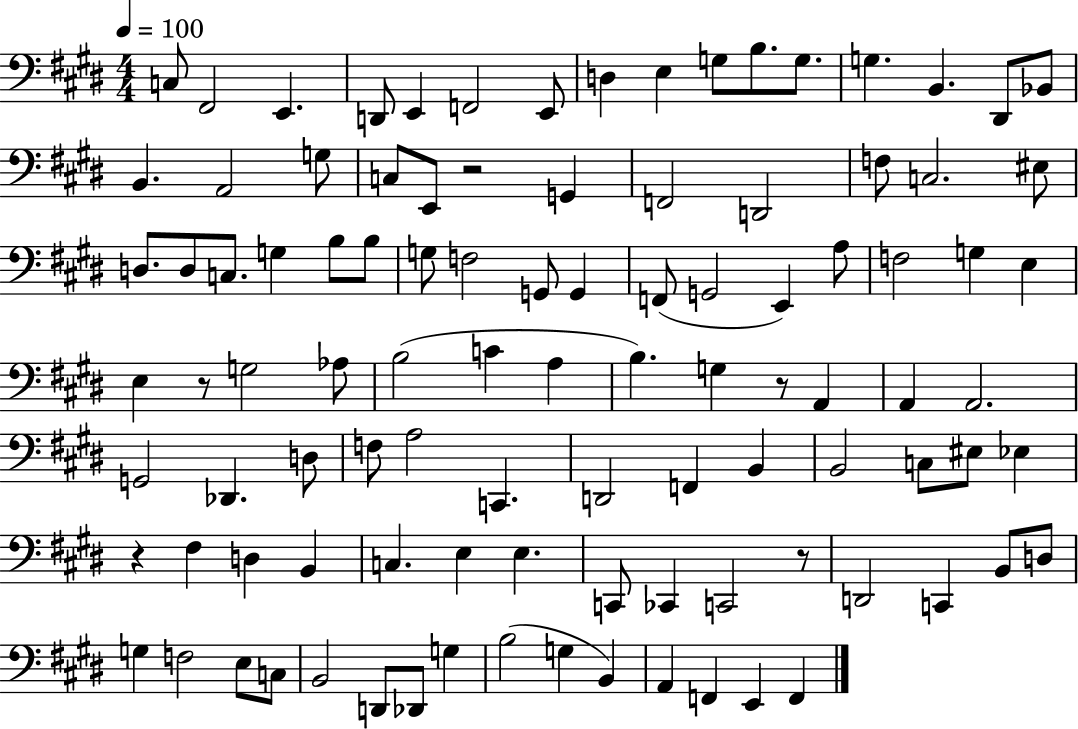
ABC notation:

X:1
T:
M:4/4
L:1/8
Q:1/4=100
K:E clef=bass
=C, F,,4 E,,3 | =D,, E,,2 =F,,4 E,, | =D,2 E,2 =G, B,3/2 =G,3/2 | =G,3 B,,3 D,, _B,, |
B,,3 A,,4 =G, | =C, E,, z4 =G,,2 | =F,,4 =D,,4 | =F, =C,6 ^E, |
=D,3/2 =D, =C,3/2 =G,2 B, B, | =G, =F,4 =G,, =G,,2 | (=F,, =G,,4 E,,2) A, | =F,4 =G,2 E,2 |
E,2 z =G,4 _A, | (B,4 =C2 A,2 | B,3) =G,2 z A,,2 | A,,2 A,,6 |
=G,,4 _D,,3 =D, | =F, A,4 =C,,3 | =D,,4 =F,,2 B,,2 | B,,4 =C, ^E, _E,2 |
z2 F,2 =D,2 B,,2 | =C,3 E,2 E,3 | =C,, _C,,2 =C,,4 z | =D,,4 =C,,2 B,, =D, |
=G,2 =F,4 E, =C, | B,,4 =D,, _D,, =G,2 | (B,4 =G,2 B,,2) | A,,2 =F,,2 E,,2 =F,,2 |]